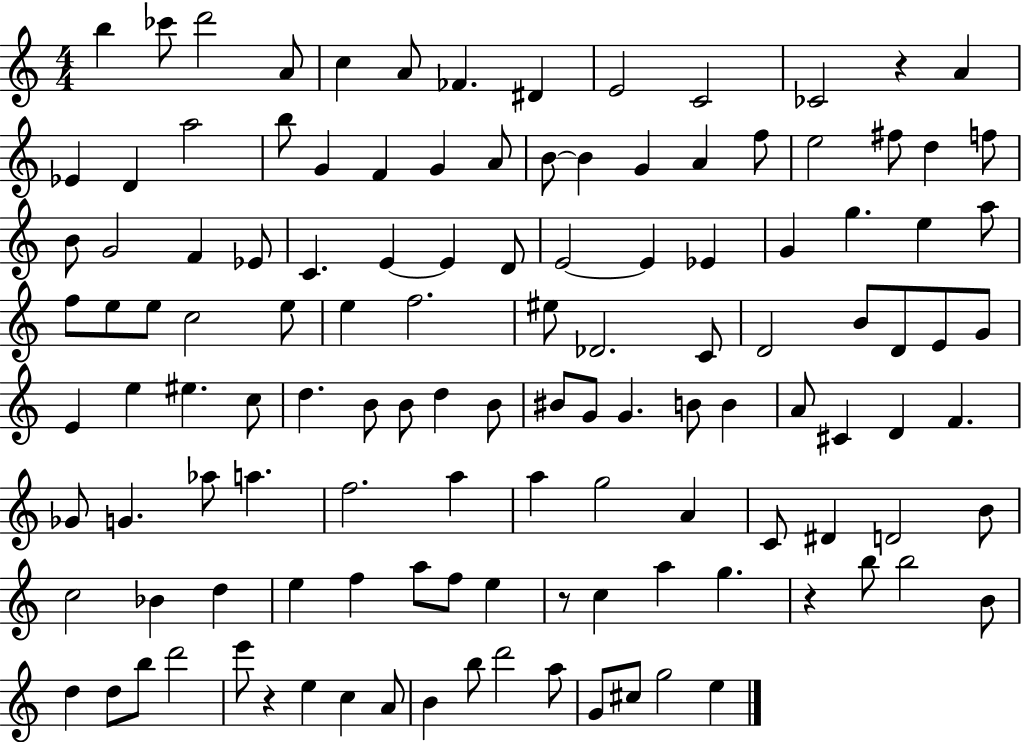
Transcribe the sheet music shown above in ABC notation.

X:1
T:
M:4/4
L:1/8
K:C
b2 _c' d'4 A | c2 A _F3 ^D2 | E4 C4 | _C4 z2 A2 |
_E2 D2 a4 | b G2 F2 G2 A | B- B2 G2 A2 f | e4 ^f d2 =f |
B G4 F2 _E | C3 E2- E2 D | E4- E2 _E2 | G2 g3 e2 a |
f e e c4 e | e2 f6 | ^e _D6 C | D4 B D E G |
E2 e2 ^e3 c | d3 B B d2 B | ^B G G3 =B =B2 | A ^C2 D2 F3 |
_G =G3 _a =a3 | f6 a2 | a2 g4 A2 | C ^D2 =D4 B |
c4 _B2 d2 | e2 f2 a f e2 | z c2 a2 g3 | z2 b b4 B |
d2 d b d'4 | e' z2 e2 c2 A | B2 b d'4 a | G ^c g4 e2 |]